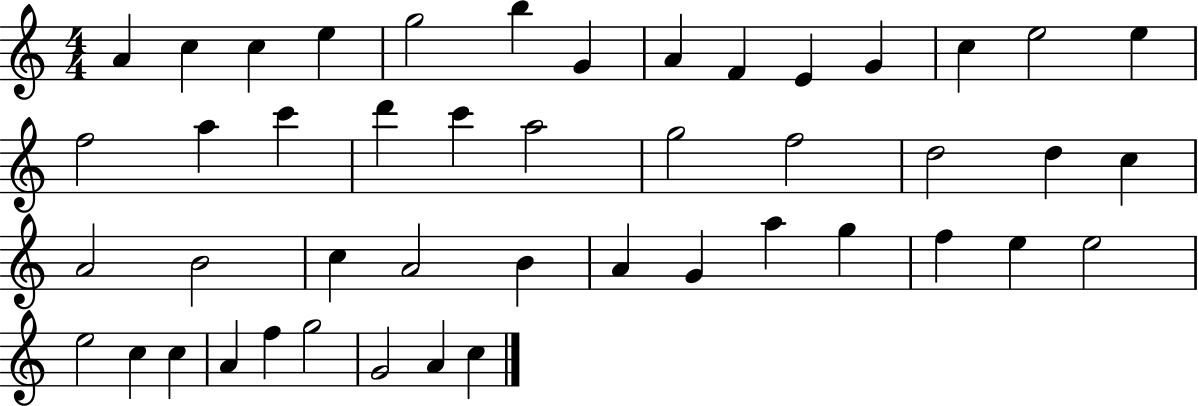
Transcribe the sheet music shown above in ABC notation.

X:1
T:
M:4/4
L:1/8
K:C
A2 c2 c2 e2 | g4 b2 G2 | A2 F2 E2 G2 | c2 e4 e2 |
f4 a2 c'2 | d'2 c'2 a4 | g4 f4 | d4 d2 c2 |
A4 B4 | c2 A4 B2 | A2 G2 a2 g2 | f2 e2 e4 |
e4 c2 c2 | A2 f2 g4 | G4 A2 c2 |]